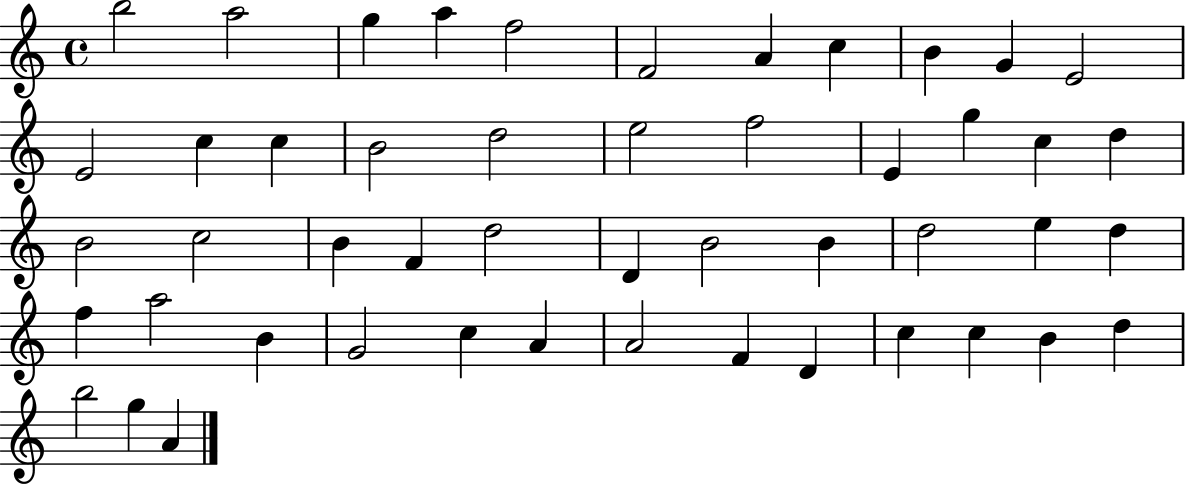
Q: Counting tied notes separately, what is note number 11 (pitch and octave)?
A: E4